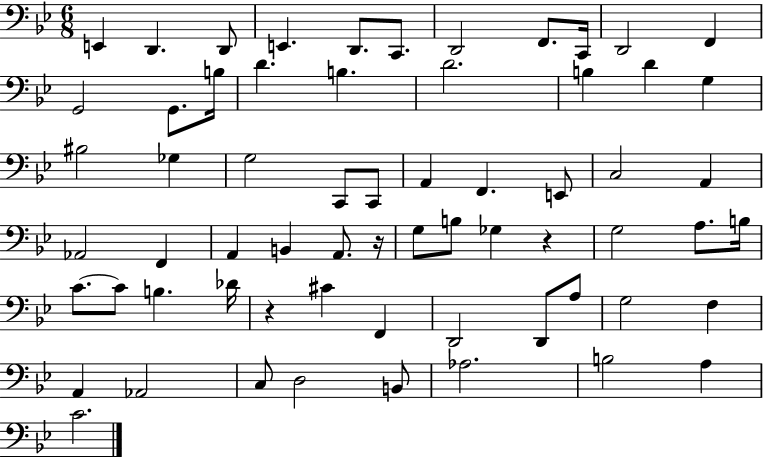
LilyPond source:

{
  \clef bass
  \numericTimeSignature
  \time 6/8
  \key bes \major
  e,4 d,4. d,8 | e,4. d,8. c,8. | d,2 f,8. c,16 | d,2 f,4 | \break g,2 g,8. b16 | d'4. b4. | d'2. | b4 d'4 g4 | \break bis2 ges4 | g2 c,8 c,8 | a,4 f,4. e,8 | c2 a,4 | \break aes,2 f,4 | a,4 b,4 a,8. r16 | g8 b8 ges4 r4 | g2 a8. b16 | \break c'8.~ c'8 b4. des'16 | r4 cis'4 f,4 | d,2 d,8 a8 | g2 f4 | \break a,4 aes,2 | c8 d2 b,8 | aes2. | b2 a4 | \break c'2. | \bar "|."
}